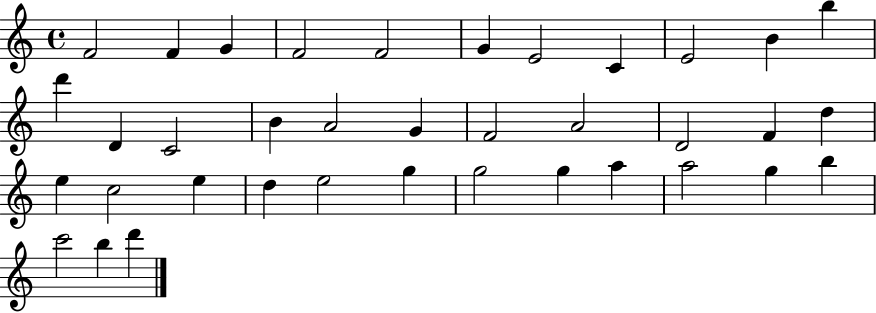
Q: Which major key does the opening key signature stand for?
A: C major